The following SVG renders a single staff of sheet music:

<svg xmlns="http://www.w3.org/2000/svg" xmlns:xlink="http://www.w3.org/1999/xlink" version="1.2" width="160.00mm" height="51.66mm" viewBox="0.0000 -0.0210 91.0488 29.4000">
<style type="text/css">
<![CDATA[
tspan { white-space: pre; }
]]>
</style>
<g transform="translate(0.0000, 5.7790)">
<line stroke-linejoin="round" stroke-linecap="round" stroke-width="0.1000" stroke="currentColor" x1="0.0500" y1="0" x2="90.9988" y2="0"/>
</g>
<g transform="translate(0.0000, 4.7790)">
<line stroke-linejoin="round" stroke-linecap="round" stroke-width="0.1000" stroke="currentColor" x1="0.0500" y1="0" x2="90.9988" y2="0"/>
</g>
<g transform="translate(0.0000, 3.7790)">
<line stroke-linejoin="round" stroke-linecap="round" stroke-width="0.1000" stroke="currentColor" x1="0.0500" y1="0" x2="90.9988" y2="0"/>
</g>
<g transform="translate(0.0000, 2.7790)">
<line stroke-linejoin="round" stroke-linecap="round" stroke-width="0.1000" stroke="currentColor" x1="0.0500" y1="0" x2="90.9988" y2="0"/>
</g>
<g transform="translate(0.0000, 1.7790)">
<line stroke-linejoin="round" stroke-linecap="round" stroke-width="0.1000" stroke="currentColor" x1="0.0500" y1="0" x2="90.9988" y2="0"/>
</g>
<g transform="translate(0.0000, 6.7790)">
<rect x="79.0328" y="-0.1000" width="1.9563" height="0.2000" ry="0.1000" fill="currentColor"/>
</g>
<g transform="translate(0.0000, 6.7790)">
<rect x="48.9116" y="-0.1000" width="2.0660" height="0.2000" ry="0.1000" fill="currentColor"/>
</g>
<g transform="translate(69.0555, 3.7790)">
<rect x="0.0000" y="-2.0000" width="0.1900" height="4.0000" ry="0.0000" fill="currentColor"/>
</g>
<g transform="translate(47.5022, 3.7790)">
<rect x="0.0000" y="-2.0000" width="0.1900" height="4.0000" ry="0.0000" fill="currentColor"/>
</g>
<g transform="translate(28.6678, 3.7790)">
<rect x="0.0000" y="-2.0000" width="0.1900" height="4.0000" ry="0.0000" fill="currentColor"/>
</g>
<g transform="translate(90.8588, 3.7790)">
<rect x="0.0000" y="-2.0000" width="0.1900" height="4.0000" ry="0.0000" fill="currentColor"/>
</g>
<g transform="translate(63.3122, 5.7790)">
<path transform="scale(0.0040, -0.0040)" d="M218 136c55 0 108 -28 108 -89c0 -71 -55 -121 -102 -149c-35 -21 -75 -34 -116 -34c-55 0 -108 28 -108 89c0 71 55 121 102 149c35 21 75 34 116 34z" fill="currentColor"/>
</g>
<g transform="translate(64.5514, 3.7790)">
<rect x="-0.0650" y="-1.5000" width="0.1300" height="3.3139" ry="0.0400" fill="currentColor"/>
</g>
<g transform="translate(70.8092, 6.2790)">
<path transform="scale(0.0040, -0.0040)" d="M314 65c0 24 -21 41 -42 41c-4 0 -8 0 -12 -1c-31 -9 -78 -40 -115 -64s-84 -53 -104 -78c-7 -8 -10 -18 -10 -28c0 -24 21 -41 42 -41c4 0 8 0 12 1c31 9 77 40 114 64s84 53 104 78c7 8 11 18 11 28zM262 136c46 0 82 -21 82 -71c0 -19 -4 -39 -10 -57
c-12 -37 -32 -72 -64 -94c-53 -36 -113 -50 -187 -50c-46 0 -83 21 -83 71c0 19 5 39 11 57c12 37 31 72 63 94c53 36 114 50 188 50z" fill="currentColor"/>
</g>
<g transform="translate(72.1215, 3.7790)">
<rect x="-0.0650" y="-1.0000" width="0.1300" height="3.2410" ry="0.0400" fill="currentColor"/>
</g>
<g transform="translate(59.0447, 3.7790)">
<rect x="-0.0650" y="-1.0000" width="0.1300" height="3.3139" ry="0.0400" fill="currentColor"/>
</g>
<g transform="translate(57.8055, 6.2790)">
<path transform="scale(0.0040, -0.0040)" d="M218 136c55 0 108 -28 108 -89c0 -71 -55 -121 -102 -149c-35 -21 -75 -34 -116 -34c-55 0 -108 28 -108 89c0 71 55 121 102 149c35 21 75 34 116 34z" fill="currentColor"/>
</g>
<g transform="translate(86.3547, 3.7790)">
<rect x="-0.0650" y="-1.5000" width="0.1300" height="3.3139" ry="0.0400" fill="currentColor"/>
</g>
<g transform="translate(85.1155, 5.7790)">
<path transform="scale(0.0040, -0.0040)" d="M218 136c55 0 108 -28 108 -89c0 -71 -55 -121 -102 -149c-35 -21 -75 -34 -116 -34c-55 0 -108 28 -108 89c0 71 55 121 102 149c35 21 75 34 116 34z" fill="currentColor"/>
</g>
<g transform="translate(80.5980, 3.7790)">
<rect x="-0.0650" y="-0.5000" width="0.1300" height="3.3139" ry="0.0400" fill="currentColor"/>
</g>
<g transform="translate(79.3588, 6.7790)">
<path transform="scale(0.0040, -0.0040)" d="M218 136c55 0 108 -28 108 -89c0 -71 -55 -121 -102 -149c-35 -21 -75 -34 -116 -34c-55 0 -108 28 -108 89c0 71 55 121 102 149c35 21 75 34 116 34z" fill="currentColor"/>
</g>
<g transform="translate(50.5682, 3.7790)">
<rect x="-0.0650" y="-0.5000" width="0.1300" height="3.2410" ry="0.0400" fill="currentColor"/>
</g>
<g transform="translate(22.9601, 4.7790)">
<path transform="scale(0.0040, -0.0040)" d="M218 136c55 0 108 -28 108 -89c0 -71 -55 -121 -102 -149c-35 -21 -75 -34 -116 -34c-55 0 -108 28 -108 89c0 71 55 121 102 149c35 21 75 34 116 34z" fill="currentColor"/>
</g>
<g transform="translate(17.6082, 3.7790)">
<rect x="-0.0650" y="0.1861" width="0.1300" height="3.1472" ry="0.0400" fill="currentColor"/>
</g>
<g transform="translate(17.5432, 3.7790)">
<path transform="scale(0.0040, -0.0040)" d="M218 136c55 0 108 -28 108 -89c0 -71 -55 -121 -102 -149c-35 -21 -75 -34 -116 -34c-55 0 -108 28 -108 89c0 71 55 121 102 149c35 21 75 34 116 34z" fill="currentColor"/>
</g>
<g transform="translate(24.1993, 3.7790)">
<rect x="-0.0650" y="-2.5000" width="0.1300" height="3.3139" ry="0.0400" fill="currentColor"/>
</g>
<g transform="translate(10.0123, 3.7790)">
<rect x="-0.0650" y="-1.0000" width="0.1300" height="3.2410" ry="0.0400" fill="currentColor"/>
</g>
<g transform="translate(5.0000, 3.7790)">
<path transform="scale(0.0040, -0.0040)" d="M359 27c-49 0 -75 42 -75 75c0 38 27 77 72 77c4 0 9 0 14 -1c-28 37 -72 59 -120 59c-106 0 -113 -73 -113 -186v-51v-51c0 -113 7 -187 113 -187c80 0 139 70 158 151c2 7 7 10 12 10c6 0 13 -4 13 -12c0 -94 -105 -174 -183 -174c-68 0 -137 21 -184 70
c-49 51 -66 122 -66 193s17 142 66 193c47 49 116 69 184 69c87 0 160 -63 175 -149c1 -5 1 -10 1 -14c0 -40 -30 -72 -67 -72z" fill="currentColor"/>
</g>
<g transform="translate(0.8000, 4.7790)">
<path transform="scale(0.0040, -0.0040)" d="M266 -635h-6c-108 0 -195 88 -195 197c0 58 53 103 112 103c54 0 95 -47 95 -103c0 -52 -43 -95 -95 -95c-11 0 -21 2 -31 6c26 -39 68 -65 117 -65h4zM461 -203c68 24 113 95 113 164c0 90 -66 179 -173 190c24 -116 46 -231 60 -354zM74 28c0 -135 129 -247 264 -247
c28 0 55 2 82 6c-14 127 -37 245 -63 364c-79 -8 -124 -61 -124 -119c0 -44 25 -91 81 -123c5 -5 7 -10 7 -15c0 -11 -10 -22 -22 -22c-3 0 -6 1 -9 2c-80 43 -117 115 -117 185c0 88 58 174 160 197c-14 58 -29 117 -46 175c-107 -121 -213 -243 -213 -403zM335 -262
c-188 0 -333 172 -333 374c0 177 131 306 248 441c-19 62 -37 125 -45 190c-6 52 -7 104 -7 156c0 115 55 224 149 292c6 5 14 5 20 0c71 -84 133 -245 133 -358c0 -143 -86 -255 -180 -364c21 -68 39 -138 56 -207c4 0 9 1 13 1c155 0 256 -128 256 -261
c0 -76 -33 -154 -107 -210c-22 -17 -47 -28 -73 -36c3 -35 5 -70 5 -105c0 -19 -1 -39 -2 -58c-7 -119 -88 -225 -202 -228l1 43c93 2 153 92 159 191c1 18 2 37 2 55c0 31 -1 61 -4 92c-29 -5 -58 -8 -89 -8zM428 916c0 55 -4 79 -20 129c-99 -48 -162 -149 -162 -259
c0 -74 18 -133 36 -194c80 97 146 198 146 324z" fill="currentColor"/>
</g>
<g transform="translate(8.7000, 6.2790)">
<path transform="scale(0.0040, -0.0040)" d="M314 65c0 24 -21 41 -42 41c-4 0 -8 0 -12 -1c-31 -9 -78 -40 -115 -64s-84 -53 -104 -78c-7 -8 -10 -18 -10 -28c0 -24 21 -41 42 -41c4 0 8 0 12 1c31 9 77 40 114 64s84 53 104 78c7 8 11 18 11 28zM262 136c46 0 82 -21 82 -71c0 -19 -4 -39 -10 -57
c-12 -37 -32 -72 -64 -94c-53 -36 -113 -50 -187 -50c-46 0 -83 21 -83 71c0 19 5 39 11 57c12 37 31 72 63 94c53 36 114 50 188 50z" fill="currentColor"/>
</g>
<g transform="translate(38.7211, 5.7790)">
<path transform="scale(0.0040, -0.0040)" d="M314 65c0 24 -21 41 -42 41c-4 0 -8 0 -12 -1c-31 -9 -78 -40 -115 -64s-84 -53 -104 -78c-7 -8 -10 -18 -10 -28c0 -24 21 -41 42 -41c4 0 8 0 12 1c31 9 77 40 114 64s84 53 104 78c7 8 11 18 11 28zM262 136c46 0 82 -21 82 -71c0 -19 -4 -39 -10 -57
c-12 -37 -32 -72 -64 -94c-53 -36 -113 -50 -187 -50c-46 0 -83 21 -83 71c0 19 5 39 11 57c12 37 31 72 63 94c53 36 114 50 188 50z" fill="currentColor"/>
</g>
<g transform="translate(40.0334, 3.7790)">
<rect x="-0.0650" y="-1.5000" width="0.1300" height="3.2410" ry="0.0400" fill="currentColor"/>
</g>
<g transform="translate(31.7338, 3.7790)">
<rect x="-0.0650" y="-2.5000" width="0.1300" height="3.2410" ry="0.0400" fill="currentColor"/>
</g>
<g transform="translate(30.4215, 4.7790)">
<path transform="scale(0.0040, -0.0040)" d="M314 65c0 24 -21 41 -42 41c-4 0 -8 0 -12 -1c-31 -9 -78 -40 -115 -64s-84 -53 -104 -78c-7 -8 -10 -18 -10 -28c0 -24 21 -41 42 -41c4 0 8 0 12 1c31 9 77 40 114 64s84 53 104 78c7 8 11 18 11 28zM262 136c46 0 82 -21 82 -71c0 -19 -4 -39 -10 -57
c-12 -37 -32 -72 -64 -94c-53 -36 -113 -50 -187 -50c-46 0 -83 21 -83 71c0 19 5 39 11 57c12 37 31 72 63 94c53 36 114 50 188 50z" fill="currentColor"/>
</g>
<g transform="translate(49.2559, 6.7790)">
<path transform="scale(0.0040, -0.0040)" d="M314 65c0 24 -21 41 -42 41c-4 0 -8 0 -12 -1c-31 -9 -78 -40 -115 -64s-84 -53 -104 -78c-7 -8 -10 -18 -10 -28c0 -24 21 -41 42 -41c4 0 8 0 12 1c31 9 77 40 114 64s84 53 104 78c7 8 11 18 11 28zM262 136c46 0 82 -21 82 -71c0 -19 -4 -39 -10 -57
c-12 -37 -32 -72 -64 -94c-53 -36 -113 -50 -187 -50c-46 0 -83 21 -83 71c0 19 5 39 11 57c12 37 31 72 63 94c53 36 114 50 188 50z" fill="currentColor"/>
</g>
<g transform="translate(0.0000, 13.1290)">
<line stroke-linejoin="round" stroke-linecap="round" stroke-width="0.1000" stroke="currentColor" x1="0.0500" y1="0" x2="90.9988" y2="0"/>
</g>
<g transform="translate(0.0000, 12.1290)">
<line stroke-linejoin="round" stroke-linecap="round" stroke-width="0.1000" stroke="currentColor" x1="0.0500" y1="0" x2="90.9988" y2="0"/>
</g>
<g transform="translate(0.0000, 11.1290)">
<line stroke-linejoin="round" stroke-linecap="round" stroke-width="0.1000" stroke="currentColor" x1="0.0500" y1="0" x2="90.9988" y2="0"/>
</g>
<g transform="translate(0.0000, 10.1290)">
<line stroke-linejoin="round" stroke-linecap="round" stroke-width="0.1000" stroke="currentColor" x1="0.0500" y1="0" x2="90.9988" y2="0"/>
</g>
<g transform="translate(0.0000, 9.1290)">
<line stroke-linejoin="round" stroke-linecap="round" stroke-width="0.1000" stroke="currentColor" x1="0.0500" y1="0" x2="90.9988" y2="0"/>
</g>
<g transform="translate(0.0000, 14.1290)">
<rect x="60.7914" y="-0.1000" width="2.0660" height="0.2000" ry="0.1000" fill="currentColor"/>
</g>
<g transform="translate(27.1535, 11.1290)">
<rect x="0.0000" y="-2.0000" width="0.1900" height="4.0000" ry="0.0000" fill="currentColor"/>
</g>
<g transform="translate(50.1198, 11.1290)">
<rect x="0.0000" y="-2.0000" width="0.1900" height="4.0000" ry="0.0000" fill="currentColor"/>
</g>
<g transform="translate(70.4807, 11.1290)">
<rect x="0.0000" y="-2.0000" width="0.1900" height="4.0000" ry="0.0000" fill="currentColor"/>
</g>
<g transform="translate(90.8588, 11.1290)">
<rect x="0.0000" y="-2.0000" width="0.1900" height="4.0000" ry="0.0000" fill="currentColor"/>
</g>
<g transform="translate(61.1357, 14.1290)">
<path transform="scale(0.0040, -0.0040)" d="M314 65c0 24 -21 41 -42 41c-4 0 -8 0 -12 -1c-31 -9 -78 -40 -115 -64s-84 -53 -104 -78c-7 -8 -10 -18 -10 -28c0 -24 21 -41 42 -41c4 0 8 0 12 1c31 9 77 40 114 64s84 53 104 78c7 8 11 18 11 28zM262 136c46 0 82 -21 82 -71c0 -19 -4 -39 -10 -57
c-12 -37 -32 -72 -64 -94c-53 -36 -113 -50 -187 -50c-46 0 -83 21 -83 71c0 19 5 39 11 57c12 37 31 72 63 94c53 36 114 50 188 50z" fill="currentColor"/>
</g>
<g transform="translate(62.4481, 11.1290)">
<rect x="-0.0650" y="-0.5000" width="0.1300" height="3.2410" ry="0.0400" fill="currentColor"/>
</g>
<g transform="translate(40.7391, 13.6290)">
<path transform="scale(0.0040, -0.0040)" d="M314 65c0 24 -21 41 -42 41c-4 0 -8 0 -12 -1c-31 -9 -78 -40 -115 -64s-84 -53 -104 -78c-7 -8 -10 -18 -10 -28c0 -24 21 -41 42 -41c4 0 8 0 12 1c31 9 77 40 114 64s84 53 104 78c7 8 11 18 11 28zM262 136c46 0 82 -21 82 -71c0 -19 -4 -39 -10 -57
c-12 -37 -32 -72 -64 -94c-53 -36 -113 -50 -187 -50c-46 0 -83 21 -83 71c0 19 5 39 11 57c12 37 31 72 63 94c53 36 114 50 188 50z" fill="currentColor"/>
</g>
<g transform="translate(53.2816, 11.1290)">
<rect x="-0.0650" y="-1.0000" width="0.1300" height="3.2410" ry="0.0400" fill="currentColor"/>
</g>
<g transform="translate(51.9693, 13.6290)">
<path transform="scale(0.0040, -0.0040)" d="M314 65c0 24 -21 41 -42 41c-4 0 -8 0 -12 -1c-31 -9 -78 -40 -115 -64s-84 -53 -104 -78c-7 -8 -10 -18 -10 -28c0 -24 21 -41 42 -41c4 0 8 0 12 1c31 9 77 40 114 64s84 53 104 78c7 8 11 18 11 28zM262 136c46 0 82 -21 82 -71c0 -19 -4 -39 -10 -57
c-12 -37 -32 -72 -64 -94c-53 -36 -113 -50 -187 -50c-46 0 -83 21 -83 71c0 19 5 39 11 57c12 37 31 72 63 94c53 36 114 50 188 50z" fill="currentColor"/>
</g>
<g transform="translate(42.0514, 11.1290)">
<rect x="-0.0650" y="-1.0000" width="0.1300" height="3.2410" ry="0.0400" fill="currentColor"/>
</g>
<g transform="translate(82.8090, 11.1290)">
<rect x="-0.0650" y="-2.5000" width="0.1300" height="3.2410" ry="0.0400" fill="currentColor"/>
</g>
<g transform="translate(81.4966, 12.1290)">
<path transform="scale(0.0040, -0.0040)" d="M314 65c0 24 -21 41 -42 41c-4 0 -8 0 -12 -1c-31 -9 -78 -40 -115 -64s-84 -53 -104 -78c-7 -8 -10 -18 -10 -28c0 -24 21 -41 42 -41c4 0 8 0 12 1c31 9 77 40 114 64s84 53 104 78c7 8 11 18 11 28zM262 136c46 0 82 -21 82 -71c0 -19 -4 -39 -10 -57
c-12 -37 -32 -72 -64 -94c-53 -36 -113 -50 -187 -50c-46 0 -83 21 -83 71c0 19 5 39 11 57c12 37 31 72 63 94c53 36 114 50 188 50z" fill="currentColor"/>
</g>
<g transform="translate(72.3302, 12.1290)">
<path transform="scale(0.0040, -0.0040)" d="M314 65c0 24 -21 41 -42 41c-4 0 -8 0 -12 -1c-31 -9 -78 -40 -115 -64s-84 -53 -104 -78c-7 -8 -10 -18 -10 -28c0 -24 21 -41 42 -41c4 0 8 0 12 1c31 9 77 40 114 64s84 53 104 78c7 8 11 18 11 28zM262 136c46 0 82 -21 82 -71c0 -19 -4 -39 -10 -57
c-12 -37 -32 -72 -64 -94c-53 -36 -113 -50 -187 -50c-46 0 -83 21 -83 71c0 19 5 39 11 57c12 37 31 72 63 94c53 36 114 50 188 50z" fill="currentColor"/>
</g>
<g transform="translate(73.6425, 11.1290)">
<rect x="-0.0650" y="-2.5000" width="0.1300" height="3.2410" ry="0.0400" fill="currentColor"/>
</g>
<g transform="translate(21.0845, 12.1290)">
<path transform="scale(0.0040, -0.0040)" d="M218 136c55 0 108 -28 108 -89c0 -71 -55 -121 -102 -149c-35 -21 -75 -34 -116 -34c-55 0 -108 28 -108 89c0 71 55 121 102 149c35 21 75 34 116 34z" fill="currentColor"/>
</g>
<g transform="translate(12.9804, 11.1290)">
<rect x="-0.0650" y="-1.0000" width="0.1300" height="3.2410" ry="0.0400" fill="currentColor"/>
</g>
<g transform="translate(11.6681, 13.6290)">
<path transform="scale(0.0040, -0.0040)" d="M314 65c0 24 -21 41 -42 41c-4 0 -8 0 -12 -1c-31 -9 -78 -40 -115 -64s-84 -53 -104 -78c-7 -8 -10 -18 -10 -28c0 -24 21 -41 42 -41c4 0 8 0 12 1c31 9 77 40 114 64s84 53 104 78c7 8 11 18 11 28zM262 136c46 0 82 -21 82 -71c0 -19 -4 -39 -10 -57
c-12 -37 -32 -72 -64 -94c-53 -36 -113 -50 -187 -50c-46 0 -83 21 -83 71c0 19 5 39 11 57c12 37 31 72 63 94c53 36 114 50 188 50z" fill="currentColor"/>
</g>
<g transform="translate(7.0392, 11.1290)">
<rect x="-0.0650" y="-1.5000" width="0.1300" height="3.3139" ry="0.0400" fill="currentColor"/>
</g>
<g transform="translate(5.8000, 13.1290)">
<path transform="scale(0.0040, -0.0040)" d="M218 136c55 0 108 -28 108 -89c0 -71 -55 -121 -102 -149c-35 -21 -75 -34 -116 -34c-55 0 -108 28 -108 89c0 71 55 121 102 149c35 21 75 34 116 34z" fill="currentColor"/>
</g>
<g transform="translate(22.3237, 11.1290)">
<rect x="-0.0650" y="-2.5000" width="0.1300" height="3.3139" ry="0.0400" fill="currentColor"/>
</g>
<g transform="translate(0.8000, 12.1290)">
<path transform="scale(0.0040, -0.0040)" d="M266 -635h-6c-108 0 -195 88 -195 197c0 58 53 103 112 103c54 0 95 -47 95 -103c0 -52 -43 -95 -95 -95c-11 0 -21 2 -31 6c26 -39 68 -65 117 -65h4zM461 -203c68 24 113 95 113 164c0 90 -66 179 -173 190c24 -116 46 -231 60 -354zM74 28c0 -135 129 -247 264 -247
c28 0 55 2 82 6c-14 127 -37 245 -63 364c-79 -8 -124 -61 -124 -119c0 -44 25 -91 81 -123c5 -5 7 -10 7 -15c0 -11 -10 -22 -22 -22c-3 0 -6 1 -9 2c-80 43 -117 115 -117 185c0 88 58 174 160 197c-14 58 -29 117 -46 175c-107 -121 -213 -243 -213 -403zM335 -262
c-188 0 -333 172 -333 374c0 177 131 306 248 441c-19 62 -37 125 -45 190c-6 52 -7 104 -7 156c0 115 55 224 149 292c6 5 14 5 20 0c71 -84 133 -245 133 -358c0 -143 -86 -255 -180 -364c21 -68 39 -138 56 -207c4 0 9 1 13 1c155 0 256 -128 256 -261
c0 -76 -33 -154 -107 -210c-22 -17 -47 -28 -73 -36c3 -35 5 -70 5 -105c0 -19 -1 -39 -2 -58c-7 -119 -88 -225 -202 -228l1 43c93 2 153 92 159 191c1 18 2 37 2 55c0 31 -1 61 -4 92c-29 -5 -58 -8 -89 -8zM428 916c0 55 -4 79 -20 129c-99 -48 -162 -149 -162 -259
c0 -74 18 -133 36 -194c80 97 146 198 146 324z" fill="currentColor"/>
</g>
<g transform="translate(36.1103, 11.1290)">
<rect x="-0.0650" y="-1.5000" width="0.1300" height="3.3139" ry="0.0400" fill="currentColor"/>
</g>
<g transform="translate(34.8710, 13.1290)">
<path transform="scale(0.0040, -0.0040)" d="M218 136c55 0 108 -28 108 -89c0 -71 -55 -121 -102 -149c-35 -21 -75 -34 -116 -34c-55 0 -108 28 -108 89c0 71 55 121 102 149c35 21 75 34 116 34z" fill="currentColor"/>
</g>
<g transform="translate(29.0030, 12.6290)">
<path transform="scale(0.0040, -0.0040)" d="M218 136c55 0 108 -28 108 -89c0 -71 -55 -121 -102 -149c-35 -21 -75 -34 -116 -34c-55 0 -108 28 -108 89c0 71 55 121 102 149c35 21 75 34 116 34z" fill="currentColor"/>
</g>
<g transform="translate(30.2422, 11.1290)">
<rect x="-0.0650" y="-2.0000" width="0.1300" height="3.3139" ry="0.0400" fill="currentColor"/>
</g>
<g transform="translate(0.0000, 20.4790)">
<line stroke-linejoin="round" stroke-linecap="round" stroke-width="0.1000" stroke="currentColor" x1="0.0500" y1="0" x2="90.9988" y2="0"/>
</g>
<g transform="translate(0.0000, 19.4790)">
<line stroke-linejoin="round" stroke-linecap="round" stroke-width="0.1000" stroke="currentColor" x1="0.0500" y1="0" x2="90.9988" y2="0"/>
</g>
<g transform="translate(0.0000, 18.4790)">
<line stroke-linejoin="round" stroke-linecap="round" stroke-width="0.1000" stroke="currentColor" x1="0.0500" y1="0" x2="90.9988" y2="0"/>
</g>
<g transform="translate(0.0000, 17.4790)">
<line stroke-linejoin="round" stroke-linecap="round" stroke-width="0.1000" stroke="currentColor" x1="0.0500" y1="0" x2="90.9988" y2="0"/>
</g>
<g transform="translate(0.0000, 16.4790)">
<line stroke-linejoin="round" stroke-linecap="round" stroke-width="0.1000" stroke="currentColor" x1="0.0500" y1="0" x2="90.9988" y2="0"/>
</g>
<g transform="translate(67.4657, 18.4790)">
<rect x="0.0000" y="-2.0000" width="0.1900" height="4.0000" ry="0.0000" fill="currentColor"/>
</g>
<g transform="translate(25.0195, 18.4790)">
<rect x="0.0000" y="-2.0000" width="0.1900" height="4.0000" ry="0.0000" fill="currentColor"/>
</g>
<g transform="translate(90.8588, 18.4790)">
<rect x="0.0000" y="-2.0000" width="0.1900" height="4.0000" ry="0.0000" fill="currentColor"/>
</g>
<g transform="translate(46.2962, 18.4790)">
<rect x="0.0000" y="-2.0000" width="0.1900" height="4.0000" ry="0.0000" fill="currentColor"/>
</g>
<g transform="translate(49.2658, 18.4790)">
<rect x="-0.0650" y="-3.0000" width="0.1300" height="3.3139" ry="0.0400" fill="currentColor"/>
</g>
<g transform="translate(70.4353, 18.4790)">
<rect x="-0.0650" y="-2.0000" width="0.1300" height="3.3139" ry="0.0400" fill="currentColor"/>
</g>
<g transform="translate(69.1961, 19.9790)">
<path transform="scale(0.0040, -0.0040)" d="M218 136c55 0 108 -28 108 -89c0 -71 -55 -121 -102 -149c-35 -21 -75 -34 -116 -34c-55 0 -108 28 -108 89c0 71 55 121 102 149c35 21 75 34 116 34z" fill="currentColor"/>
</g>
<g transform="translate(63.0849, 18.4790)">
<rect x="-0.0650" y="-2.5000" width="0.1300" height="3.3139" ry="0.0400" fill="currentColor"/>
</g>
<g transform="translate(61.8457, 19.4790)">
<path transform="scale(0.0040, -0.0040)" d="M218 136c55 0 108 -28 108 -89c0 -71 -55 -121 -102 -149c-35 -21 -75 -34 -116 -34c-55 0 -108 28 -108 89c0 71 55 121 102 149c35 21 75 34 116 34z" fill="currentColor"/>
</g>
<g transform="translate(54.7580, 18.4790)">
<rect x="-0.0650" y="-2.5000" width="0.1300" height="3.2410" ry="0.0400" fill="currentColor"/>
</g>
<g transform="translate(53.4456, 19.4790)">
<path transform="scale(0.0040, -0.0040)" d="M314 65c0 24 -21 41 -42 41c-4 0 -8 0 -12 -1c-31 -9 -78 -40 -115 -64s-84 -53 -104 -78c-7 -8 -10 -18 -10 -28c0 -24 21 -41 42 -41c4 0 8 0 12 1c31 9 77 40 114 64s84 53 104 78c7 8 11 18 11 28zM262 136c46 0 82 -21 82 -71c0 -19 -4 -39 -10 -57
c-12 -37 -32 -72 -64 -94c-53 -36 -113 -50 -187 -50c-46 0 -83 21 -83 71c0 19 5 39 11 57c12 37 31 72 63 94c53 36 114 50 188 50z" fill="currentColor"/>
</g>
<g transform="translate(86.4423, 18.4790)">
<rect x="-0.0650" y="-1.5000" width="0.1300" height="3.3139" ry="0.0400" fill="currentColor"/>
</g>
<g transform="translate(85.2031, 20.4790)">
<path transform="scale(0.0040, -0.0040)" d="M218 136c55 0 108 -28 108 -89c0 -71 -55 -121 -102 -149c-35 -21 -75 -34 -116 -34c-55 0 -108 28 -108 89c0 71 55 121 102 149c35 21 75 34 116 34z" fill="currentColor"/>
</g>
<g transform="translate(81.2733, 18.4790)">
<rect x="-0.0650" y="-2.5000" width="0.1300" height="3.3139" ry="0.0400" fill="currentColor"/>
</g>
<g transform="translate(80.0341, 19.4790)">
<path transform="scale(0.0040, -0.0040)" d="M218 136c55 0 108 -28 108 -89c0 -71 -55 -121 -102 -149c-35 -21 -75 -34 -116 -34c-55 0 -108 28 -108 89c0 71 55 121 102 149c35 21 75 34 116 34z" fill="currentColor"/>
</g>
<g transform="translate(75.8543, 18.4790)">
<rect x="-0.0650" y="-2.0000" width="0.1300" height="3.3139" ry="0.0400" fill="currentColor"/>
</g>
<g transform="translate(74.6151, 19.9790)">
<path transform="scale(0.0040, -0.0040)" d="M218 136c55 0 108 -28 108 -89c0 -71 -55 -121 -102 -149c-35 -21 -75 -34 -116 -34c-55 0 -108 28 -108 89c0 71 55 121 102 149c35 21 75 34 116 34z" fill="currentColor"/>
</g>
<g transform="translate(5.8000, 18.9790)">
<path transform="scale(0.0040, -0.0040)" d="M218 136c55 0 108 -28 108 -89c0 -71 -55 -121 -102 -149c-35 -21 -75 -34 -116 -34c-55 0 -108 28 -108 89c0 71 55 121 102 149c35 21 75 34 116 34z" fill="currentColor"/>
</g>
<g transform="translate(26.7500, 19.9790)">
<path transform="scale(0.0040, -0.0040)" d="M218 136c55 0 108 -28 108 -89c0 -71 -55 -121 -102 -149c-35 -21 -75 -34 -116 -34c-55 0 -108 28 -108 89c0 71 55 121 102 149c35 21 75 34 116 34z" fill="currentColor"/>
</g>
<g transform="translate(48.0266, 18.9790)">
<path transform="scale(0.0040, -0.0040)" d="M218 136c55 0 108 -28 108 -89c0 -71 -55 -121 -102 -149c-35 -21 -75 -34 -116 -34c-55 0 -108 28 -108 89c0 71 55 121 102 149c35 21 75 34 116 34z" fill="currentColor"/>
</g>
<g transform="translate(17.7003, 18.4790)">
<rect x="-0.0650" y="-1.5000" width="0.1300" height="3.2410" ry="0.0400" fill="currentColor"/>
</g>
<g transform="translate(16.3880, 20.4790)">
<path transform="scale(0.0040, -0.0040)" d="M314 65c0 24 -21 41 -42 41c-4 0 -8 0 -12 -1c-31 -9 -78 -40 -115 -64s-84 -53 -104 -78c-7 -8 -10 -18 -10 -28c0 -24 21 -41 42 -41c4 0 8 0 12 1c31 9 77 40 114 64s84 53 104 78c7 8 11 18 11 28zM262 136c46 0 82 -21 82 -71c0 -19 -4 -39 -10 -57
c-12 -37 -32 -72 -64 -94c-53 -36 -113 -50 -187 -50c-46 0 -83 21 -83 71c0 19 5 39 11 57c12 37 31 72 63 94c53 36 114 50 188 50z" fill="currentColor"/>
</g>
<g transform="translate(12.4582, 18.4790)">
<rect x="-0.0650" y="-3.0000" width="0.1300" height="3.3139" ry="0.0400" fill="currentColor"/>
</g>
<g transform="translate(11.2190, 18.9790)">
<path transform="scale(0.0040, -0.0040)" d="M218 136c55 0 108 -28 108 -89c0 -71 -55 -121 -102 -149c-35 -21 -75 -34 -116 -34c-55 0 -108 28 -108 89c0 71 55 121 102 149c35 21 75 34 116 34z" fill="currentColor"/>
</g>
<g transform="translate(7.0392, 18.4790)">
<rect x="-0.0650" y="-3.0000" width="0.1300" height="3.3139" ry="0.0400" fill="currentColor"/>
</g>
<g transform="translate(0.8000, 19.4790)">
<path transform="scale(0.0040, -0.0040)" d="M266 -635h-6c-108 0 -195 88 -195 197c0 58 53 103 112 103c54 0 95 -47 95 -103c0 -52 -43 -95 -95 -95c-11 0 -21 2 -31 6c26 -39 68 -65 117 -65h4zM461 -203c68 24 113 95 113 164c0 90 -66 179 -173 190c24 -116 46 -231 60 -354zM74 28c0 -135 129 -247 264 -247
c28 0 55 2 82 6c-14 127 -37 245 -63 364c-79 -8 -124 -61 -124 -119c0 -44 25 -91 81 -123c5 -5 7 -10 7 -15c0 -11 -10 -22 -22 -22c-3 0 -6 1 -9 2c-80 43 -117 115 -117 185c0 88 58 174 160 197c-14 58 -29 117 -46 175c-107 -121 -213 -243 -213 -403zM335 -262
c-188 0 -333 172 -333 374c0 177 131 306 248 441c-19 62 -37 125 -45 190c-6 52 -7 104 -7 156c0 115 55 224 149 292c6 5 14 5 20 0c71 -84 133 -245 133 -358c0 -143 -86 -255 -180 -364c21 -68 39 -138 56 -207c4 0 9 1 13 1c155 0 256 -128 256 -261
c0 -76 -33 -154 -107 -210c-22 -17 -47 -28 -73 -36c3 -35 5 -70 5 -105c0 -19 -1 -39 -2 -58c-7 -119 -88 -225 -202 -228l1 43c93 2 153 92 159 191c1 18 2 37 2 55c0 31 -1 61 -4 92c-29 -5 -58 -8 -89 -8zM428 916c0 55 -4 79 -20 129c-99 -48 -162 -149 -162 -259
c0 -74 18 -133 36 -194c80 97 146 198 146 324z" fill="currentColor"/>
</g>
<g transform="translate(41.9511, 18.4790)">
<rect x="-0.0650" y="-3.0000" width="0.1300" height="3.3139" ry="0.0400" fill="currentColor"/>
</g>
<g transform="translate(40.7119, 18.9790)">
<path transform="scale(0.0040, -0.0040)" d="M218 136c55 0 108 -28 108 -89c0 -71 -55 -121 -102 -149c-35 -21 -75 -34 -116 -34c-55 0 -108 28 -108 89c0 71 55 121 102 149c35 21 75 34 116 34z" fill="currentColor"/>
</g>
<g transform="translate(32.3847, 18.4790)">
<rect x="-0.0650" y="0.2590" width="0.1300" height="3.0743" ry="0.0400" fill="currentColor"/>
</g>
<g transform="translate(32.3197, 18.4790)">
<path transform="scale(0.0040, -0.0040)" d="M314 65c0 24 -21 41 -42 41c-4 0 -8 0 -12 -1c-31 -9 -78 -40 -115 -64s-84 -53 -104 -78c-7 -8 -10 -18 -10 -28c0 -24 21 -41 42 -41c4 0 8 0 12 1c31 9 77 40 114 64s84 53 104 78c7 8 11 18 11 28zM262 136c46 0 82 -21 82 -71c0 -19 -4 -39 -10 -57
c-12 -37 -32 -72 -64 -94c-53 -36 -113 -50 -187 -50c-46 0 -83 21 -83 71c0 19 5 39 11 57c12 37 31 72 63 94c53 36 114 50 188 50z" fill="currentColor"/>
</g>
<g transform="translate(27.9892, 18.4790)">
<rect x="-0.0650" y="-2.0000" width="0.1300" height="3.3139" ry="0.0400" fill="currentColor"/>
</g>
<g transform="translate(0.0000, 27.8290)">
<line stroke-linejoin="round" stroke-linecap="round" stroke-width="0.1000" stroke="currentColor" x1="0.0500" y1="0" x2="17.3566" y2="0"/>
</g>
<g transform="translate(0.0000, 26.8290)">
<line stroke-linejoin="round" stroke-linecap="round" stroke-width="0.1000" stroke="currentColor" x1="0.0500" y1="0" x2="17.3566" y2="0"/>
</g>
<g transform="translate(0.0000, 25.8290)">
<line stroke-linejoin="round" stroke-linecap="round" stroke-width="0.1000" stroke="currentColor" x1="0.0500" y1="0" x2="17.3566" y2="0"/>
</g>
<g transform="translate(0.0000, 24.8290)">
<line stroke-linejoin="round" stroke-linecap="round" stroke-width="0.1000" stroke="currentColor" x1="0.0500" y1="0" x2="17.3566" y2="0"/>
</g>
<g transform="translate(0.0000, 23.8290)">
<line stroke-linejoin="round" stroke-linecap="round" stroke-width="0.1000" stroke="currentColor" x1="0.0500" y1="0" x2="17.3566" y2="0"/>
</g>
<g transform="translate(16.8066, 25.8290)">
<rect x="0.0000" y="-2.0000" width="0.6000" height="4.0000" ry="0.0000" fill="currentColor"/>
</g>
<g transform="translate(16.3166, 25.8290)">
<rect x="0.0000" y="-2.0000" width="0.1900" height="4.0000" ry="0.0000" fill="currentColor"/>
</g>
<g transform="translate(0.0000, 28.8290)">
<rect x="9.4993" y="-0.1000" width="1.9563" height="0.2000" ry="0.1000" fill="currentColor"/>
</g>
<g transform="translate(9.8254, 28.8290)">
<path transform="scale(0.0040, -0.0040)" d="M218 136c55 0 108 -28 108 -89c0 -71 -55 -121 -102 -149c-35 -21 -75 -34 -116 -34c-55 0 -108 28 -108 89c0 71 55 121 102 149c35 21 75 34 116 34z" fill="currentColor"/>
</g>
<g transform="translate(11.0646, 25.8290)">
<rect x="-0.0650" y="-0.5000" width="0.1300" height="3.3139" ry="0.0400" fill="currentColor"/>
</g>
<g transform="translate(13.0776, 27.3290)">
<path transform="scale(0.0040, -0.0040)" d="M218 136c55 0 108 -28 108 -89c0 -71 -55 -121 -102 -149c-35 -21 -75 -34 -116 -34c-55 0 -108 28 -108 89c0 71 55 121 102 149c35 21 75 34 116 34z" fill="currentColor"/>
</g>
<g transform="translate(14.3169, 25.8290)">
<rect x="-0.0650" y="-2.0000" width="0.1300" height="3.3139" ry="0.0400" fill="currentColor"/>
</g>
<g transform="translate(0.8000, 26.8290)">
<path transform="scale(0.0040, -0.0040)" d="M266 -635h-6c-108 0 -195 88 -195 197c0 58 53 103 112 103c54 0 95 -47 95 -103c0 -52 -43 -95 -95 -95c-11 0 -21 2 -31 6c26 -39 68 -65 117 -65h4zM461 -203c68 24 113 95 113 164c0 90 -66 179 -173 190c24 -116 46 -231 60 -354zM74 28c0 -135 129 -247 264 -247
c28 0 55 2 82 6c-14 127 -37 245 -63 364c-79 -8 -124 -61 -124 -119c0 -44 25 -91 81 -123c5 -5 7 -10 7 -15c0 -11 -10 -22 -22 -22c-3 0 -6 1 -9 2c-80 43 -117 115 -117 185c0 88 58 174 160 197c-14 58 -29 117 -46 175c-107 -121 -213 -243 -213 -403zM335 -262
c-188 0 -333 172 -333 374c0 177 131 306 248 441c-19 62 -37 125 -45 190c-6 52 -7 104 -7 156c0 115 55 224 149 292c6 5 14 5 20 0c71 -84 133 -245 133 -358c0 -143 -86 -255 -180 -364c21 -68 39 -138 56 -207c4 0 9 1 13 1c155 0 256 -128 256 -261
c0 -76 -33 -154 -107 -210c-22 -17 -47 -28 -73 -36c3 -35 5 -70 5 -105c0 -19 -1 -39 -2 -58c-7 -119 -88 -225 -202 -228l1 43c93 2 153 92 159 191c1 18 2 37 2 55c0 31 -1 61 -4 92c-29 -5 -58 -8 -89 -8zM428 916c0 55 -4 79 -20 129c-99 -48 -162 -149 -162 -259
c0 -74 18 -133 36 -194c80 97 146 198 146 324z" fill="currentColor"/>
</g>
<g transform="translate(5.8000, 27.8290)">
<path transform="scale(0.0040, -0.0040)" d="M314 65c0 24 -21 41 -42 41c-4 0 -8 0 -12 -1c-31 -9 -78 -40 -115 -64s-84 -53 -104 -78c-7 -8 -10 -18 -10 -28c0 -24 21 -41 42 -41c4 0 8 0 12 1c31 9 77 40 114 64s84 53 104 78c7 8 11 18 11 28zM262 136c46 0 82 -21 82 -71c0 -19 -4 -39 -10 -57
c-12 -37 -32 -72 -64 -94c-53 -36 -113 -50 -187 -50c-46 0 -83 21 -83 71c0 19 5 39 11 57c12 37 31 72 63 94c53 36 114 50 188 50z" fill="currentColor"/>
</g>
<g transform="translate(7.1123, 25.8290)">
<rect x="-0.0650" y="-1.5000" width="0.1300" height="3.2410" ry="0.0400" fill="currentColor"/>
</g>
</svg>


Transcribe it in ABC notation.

X:1
T:
M:C
L:1/8
K:C
D4 B2 G2 | G4 E4 | C4 D2 E2 | D4 C2 E2 |
E2 D4 G2 | F2 E2 D4 | D4 C4 | G4 G4 |
A2 A2 E4 | F2 B4 A2 | A2 G4 G2 | F2 F2 G2 E2 |
E4 C2 F2 |]